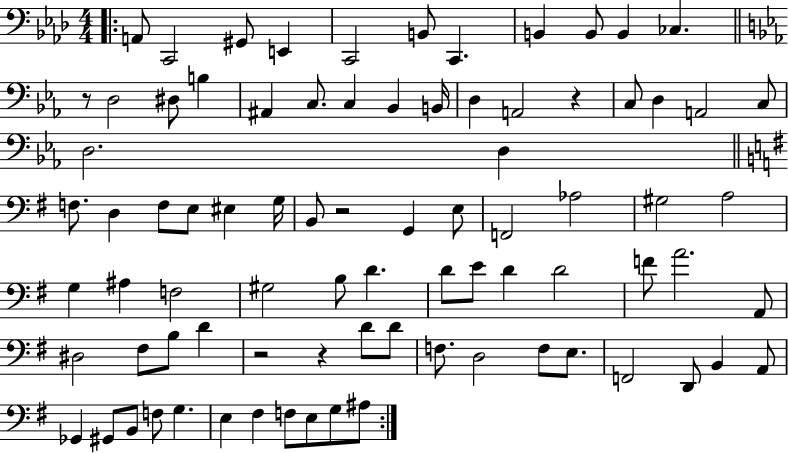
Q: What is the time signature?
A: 4/4